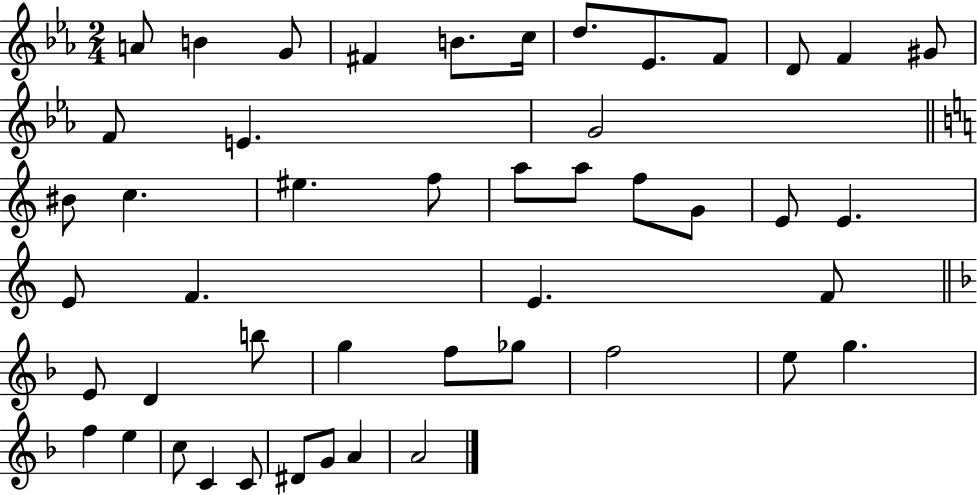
A4/e B4/q G4/e F#4/q B4/e. C5/s D5/e. Eb4/e. F4/e D4/e F4/q G#4/e F4/e E4/q. G4/h B#4/e C5/q. E#5/q. F5/e A5/e A5/e F5/e G4/e E4/e E4/q. E4/e F4/q. E4/q. F4/e E4/e D4/q B5/e G5/q F5/e Gb5/e F5/h E5/e G5/q. F5/q E5/q C5/e C4/q C4/e D#4/e G4/e A4/q A4/h